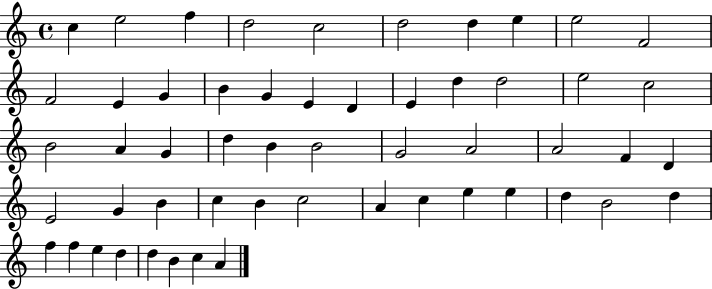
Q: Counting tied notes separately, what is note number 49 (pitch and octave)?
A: E5